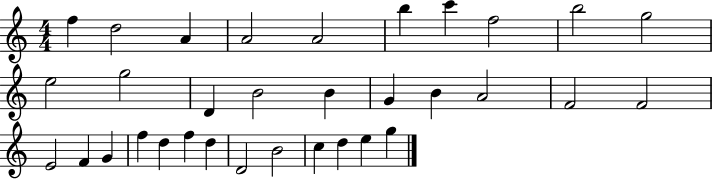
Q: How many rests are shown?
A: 0